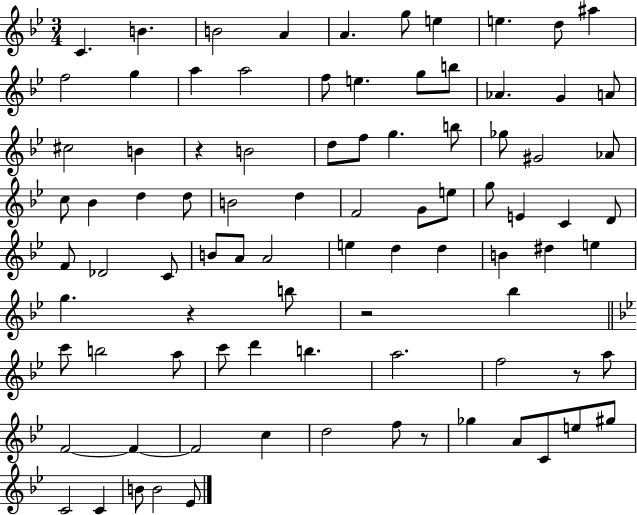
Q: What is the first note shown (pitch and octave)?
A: C4